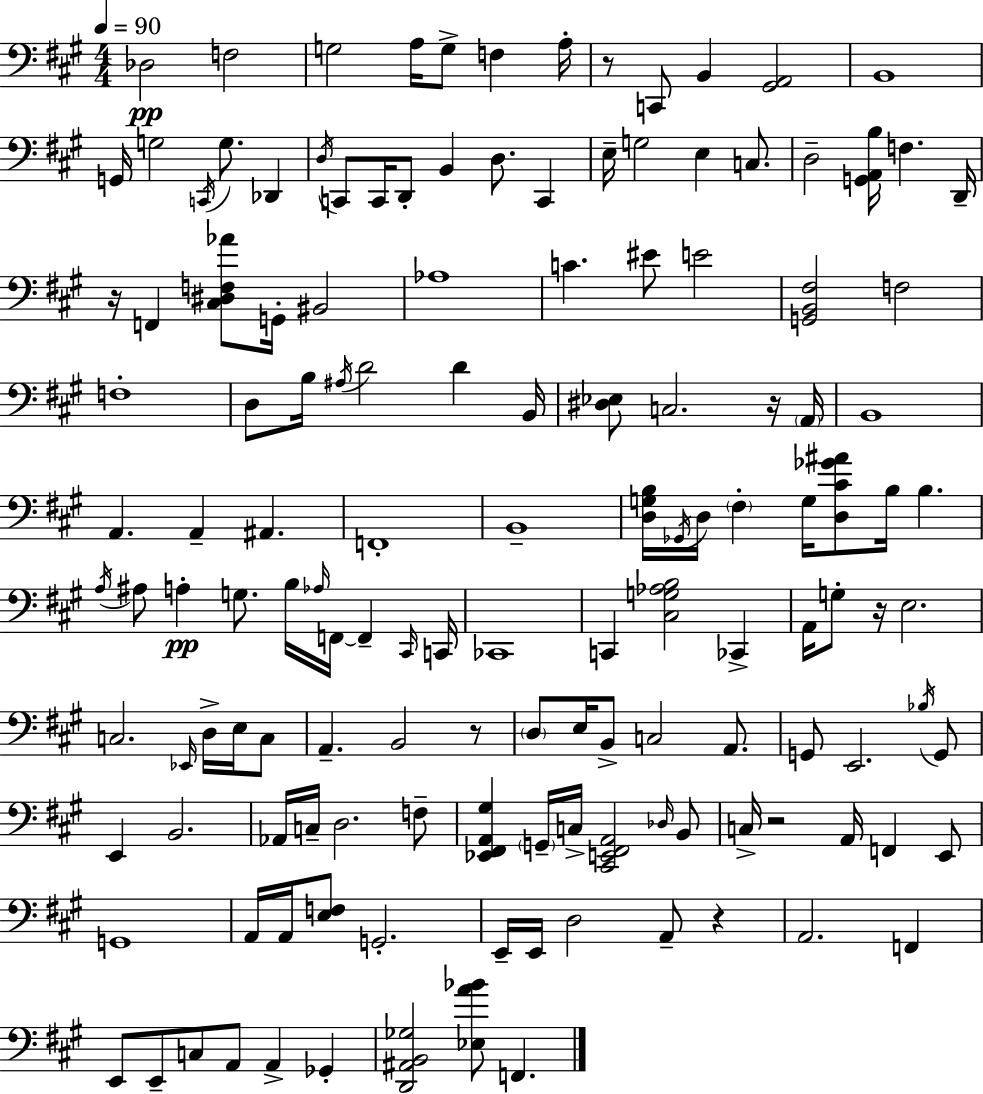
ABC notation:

X:1
T:
M:4/4
L:1/8
Q:1/4=90
K:A clef=bass
!pp!_D,4 =F,4 | =G,4 A,/2 !accent!=G, =F,2 .A,/2 | z =C,, B,,2 [G,,A,,]4 | B,,8 |
=G,,/2 =G,4 {/=C,,/2} =G,3/2 _D,,2 | {/D,/2} =C,, =C,,/2 .D,, B,,2 D,3/2 =C,,2 | !tenuto!E,/2 =G,4 E,2 =C,3/2 | !tenuto!D,4 [=G,,A,,B,]/2 =F,3 !tenuto!D,,/2 |
z/2 =F,,2 [C,^D,=F,_A] .=G,,/2 ^B,,4 | _A,8 | =C3 ^E =E4 | [=G,,B,,F,]4 =F,4 |
.=F,8 | D, B,/2 {/^A,/2} D4 D2 B,,/2 | [^D,_E,] =C,6 z/2 A,,/2 | B,,8 |
A,,3 !tenuto!A,,2 ^A,,3 | .=F,,8 | !tenuto!B,,8 | [D,=G,B,]/2 {/_G,,/2} D,/2 .F,2 =G,/2 [D,C_G^A] B,/2 B,3 |
{/A,/2} ^A, !pp!.=A,2 =G,3/2 B,/2 {_A,/2} =F,,/2- !tenuto!=F,,2 {C,,/2} =C,,/2 | _C,,8 | =C,,2 [^C,=G,_A,B,]4 !accent!_C,,2 | A,,/2 .=G, z/2 E,6 |
=C,6 {_E,,/2} !accent!D,/2 =E,/2 =C, | !tenuto!A,,3 B,,4 z | D, E,/2 !accent!B,, =C,4 A,,3/2 | =G,, E,,6 {/_B,/2} =G,, |
E,,2 B,,6 | _A,,/2 !tenuto!=C,/2 D,6 !tenuto!=F, | [_E,,F,,A,,G,]2 !tenuto!=G,,/2 !accent!=C,/2 [^C,,=E,,F,,A,,]4 {_D,/2} B,, | !accent!=C,/2 z4 A,,/2 =F,,2 E,, |
=G,,8 | A,,/2 A,,/2 [E,=F,] .=G,,6 | !tenuto!E,,/2 E,,/2 D,4 !tenuto!A,, z2 | A,,6 =F,,2 |
E,, !tenuto!E,, =C, A,, !accent!A,,2 ._G,,2 | [D,,^A,,B,,_G,]4 [_E,=A_B] =F,,3 |]